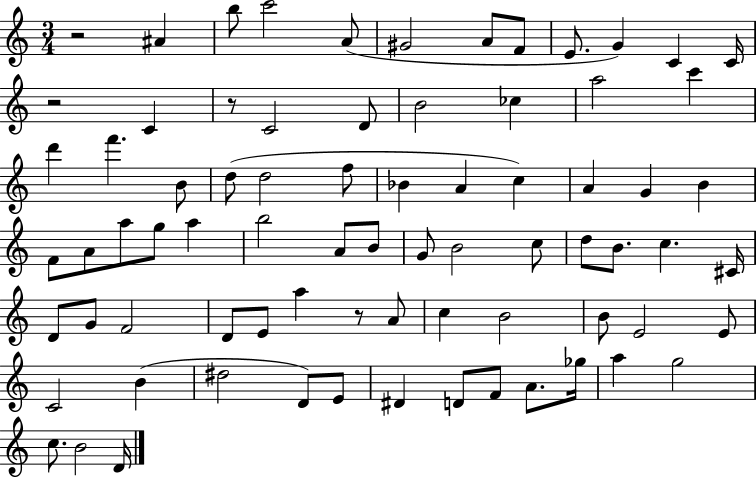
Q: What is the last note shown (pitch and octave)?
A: D4